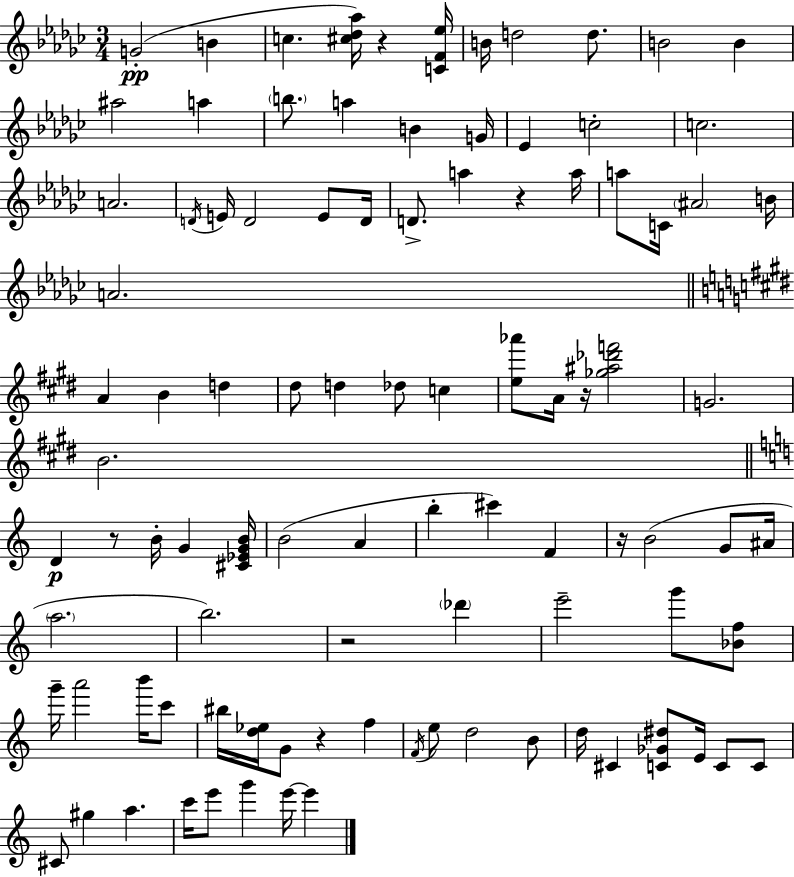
{
  \clef treble
  \numericTimeSignature
  \time 3/4
  \key ees \minor
  g'2-.(\pp b'4 | c''4. <cis'' des'' aes''>16) r4 <c' f' ees''>16 | b'16 d''2 d''8. | b'2 b'4 | \break ais''2 a''4 | \parenthesize b''8. a''4 b'4 g'16 | ees'4 c''2-. | c''2. | \break a'2. | \acciaccatura { d'16 } e'16 d'2 e'8 d'16 | d'8.-> a''4 r4 a''16 | a''8 c'16 \parenthesize ais'2 b'16 | \break a'2. | \bar "||" \break \key e \major a'4 b'4 d''4 | dis''8 d''4 des''8 c''4 | <e'' aes'''>8 a'16 r16 <ges'' ais'' des''' f'''>2 | g'2. | \break b'2. | \bar "||" \break \key c \major d'4\p r8 b'16-. g'4 <cis' ees' g' b'>16 | b'2( a'4 | b''4-. cis'''4) f'4 | r16 b'2( g'8 ais'16 | \break \parenthesize a''2. | b''2.) | r2 \parenthesize des'''4 | e'''2-- g'''8 <bes' f''>8 | \break g'''16-- a'''2 b'''16 c'''8 | bis''16 <d'' ees''>16 g'8 r4 f''4 | \acciaccatura { f'16 } e''8 d''2 b'8 | d''16 cis'4 <c' ges' dis''>8 e'16 c'8 c'8 | \break cis'8 gis''4 a''4. | c'''16 e'''8 g'''4 e'''16~ e'''4 | \bar "|."
}